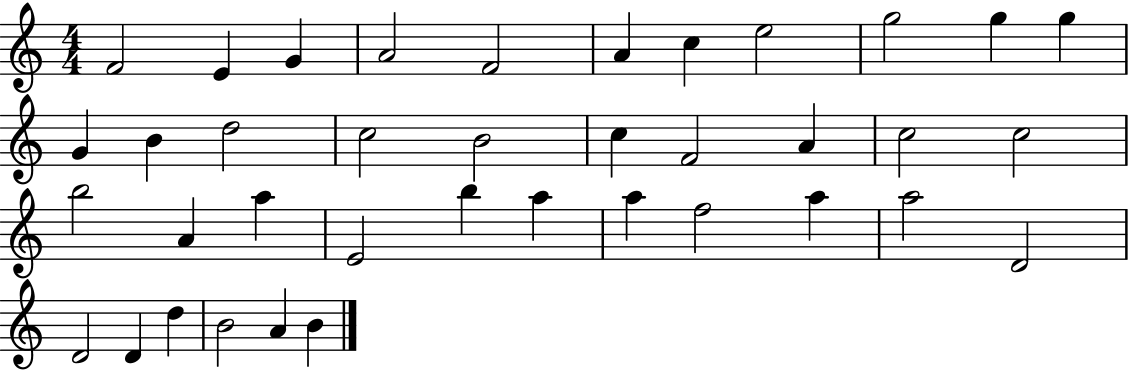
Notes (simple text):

F4/h E4/q G4/q A4/h F4/h A4/q C5/q E5/h G5/h G5/q G5/q G4/q B4/q D5/h C5/h B4/h C5/q F4/h A4/q C5/h C5/h B5/h A4/q A5/q E4/h B5/q A5/q A5/q F5/h A5/q A5/h D4/h D4/h D4/q D5/q B4/h A4/q B4/q